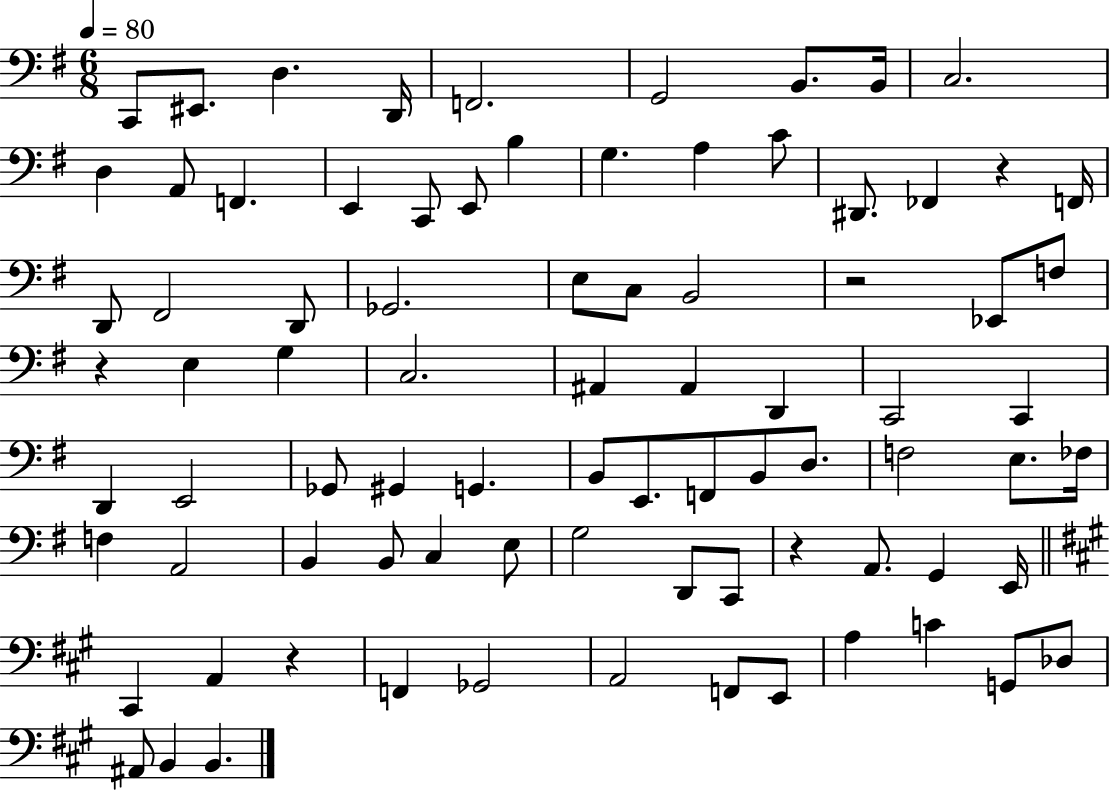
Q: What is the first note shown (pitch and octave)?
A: C2